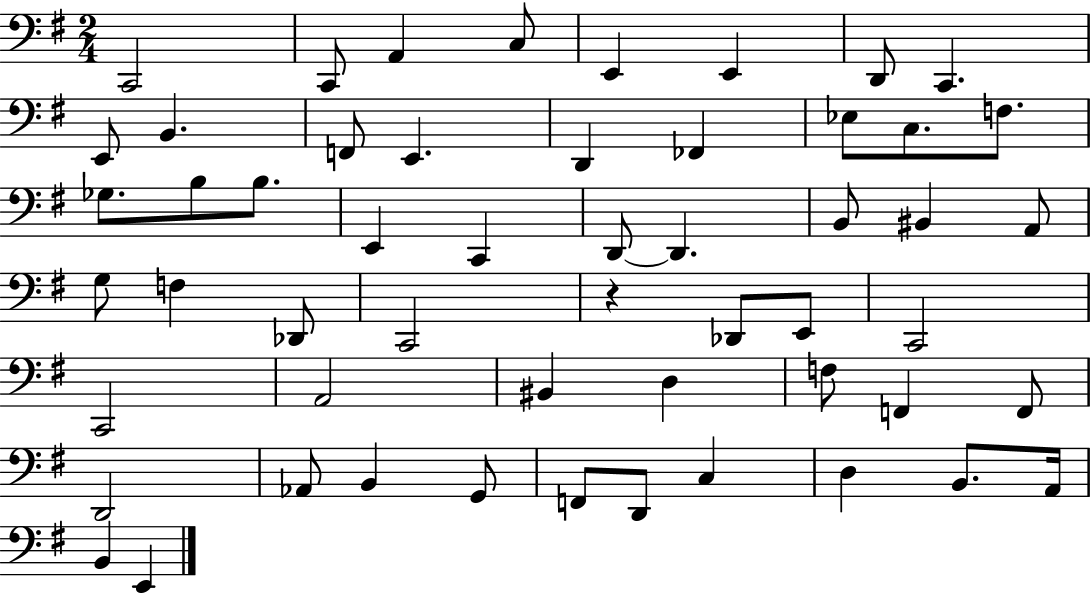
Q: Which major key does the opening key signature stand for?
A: G major